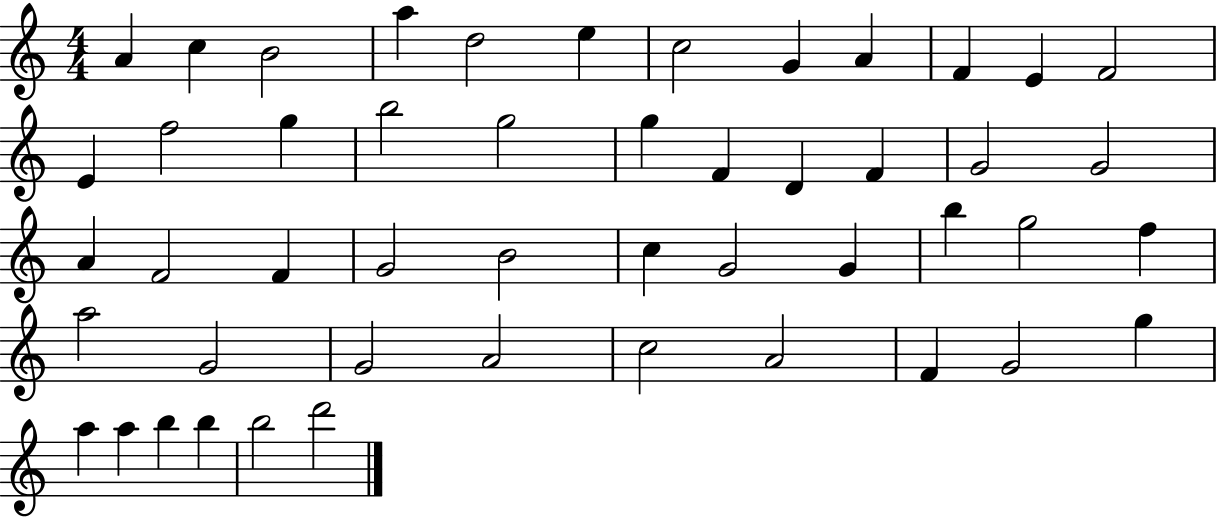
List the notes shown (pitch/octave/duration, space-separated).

A4/q C5/q B4/h A5/q D5/h E5/q C5/h G4/q A4/q F4/q E4/q F4/h E4/q F5/h G5/q B5/h G5/h G5/q F4/q D4/q F4/q G4/h G4/h A4/q F4/h F4/q G4/h B4/h C5/q G4/h G4/q B5/q G5/h F5/q A5/h G4/h G4/h A4/h C5/h A4/h F4/q G4/h G5/q A5/q A5/q B5/q B5/q B5/h D6/h